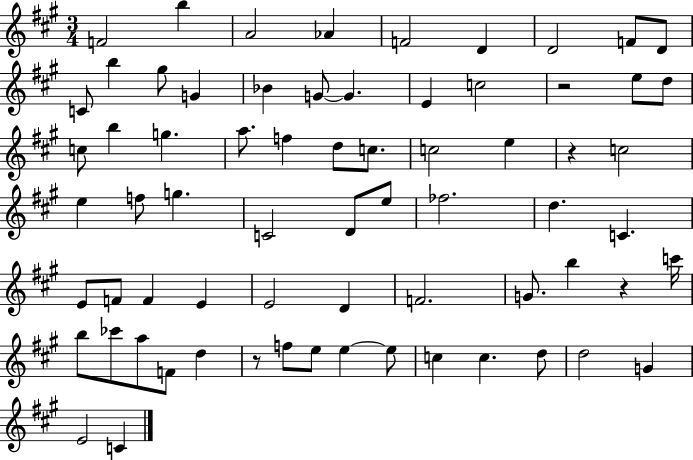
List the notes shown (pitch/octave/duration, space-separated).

F4/h B5/q A4/h Ab4/q F4/h D4/q D4/h F4/e D4/e C4/e B5/q G#5/e G4/q Bb4/q G4/e G4/q. E4/q C5/h R/h E5/e D5/e C5/e B5/q G5/q. A5/e. F5/q D5/e C5/e. C5/h E5/q R/q C5/h E5/q F5/e G5/q. C4/h D4/e E5/e Fb5/h. D5/q. C4/q. E4/e F4/e F4/q E4/q E4/h D4/q F4/h. G4/e. B5/q R/q C6/s B5/e Cb6/e A5/e F4/e D5/q R/e F5/e E5/e E5/q E5/e C5/q C5/q. D5/e D5/h G4/q E4/h C4/q